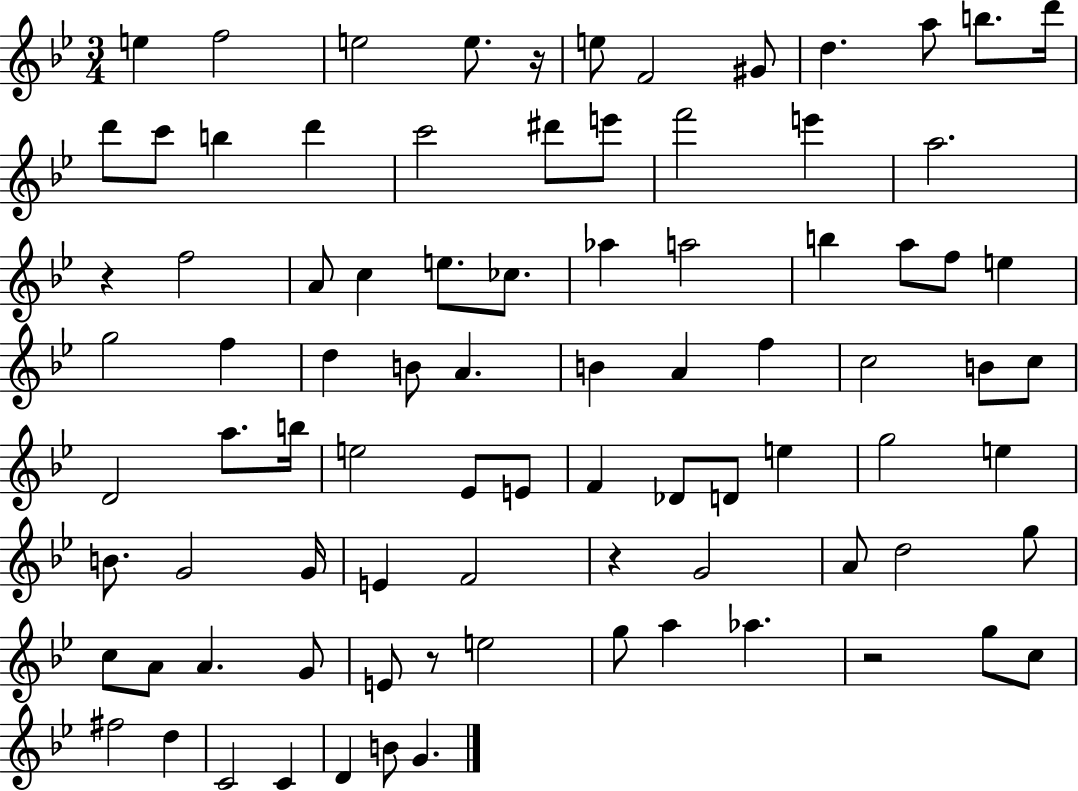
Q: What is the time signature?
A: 3/4